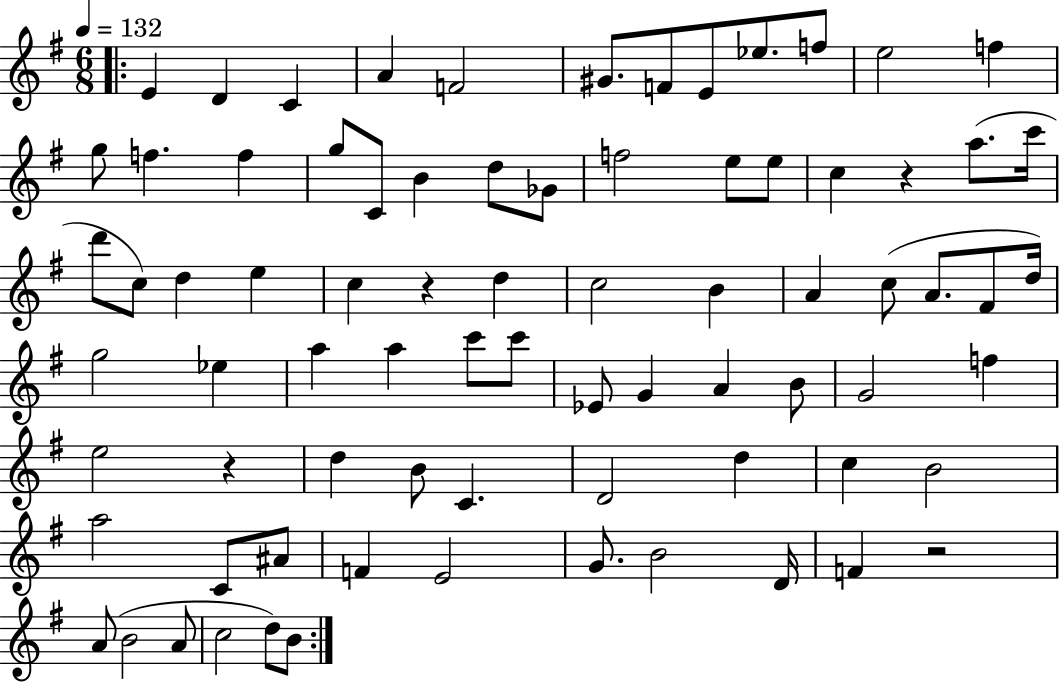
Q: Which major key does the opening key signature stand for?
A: G major